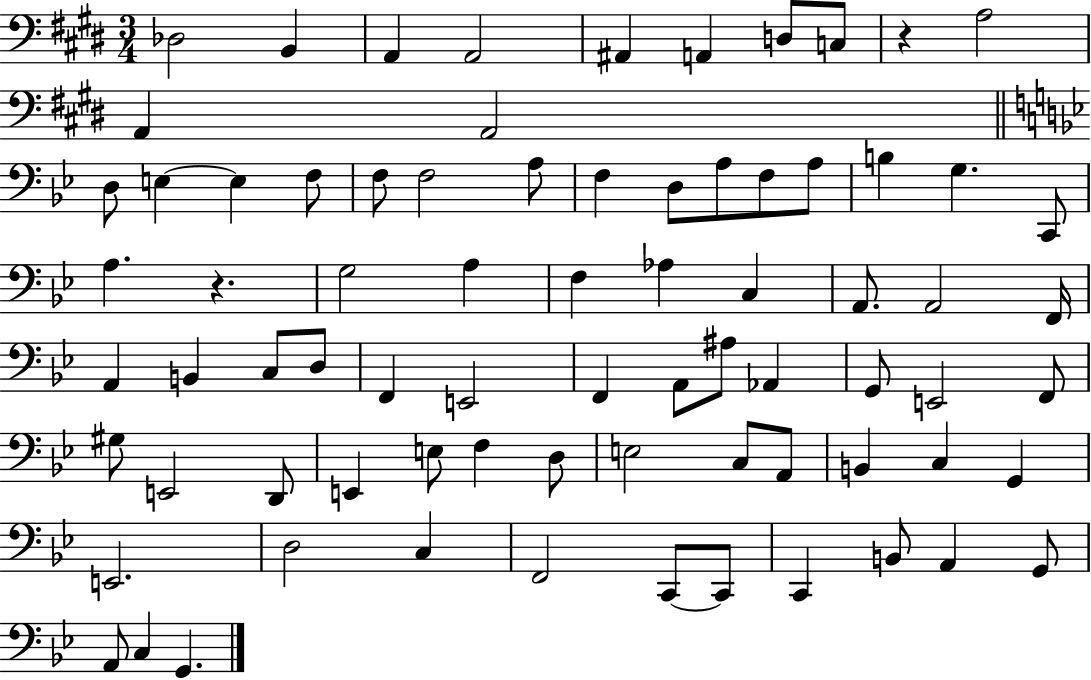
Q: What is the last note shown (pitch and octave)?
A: G2